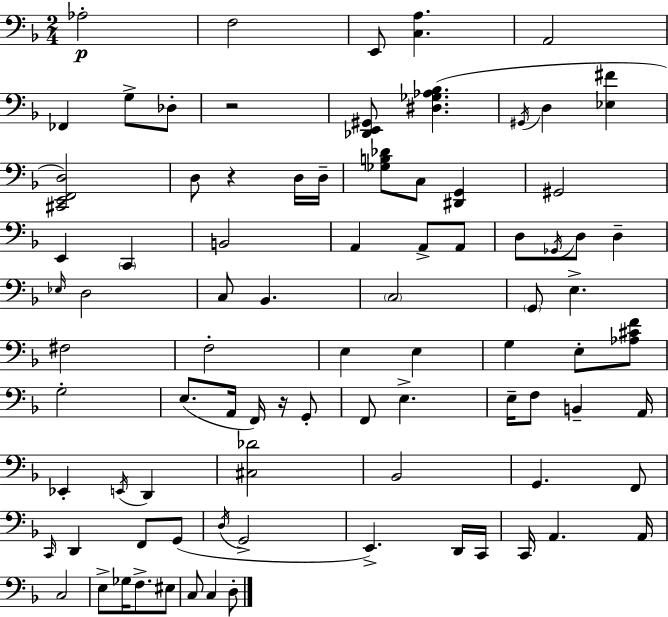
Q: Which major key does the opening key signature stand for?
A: F major